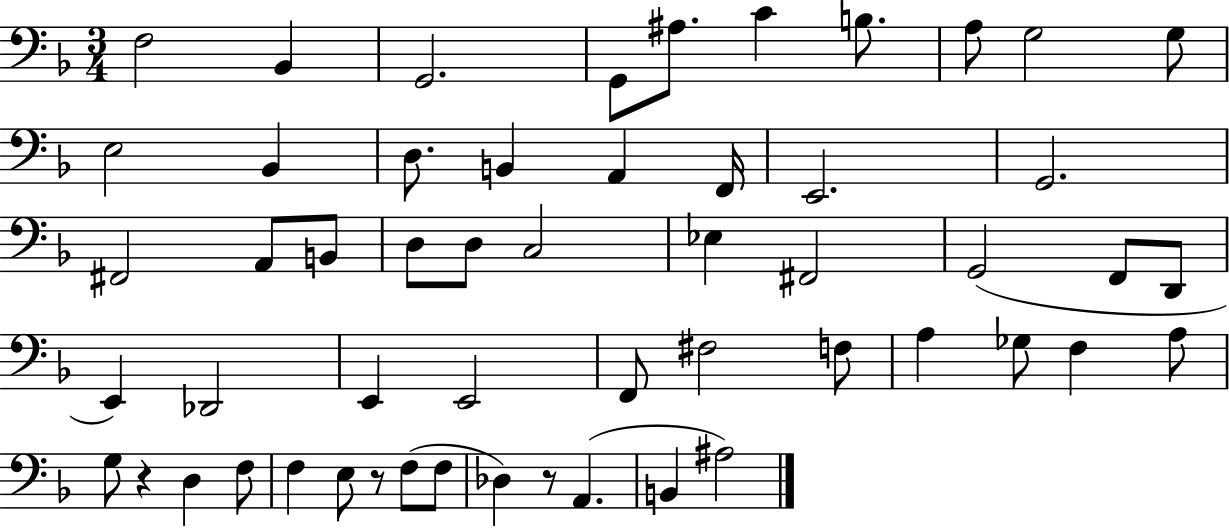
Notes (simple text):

F3/h Bb2/q G2/h. G2/e A#3/e. C4/q B3/e. A3/e G3/h G3/e E3/h Bb2/q D3/e. B2/q A2/q F2/s E2/h. G2/h. F#2/h A2/e B2/e D3/e D3/e C3/h Eb3/q F#2/h G2/h F2/e D2/e E2/q Db2/h E2/q E2/h F2/e F#3/h F3/e A3/q Gb3/e F3/q A3/e G3/e R/q D3/q F3/e F3/q E3/e R/e F3/e F3/e Db3/q R/e A2/q. B2/q A#3/h